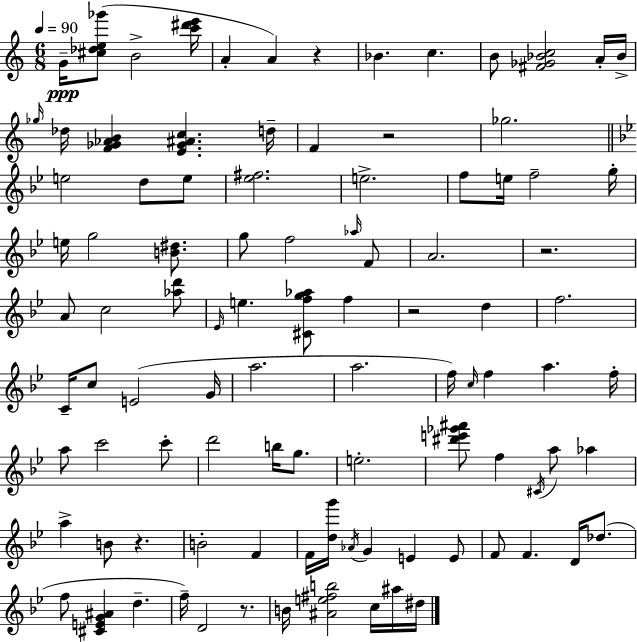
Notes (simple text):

G4/s [C#5,Db5,E5,Gb6]/e B4/h [C6,D#6,E6]/s A4/q A4/q R/q Bb4/q. C5/q. B4/e [F#4,Gb4,Bb4,C5]/h A4/s Bb4/s {Gb5/s} Db5/s [F4,Gb4,Ab4,B4]/q [E4,Gb4,A#4,C5]/q. D5/s F4/q R/h Gb5/h. E5/h D5/e E5/e [Eb5,F#5]/h. E5/h. F5/e E5/s F5/h G5/s E5/s G5/h [B4,D#5]/e. G5/e F5/h {Ab5/s} F4/e A4/h. R/h. A4/e C5/h [Ab5,D6]/e {Eb4/s} E5/q. [C#4,F5,G5,Ab5]/e F5/q R/h D5/q F5/h. C4/s C5/e E4/h G4/s A5/h. A5/h. F5/s {C5/s} F5/q A5/q. F5/s A5/e C6/h C6/e D6/h B5/s G5/e. E5/h. [D#6,E6,Gb6,A#6]/e F5/q {C#4/s} A5/e Ab5/q A5/q B4/e R/q. B4/h F4/q F4/s [D5,G6]/s {Ab4/s} G4/q E4/q E4/e F4/e F4/q. D4/s Db5/e. F5/e [C#4,E4,G4,A#4]/q D5/q. F5/s D4/h R/e. B4/s [A#4,E5,F#5,B5]/h C5/s A#5/s D#5/s